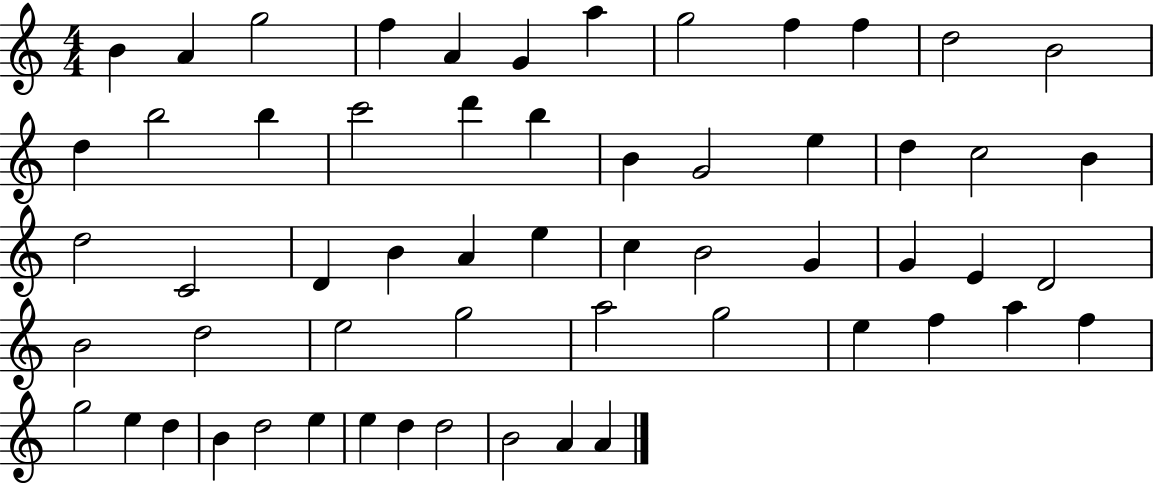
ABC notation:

X:1
T:
M:4/4
L:1/8
K:C
B2 A2 g4 | f2 A2 G2 a2 | g4 f2 f2 | d4 B4 |
d2 b4 b2 | c'4 d'2 b2 | B2 G4 e2 | d2 c4 B2 |
d4 C4 | D2 B2 A2 e2 | c2 B4 G2 | G2 E2 D4 |
B4 d4 | e4 g4 | a4 g4 | e2 f2 a2 f2 |
g4 e2 d2 | B2 d4 e2 | e2 d2 d4 | B4 A2 A2 |]